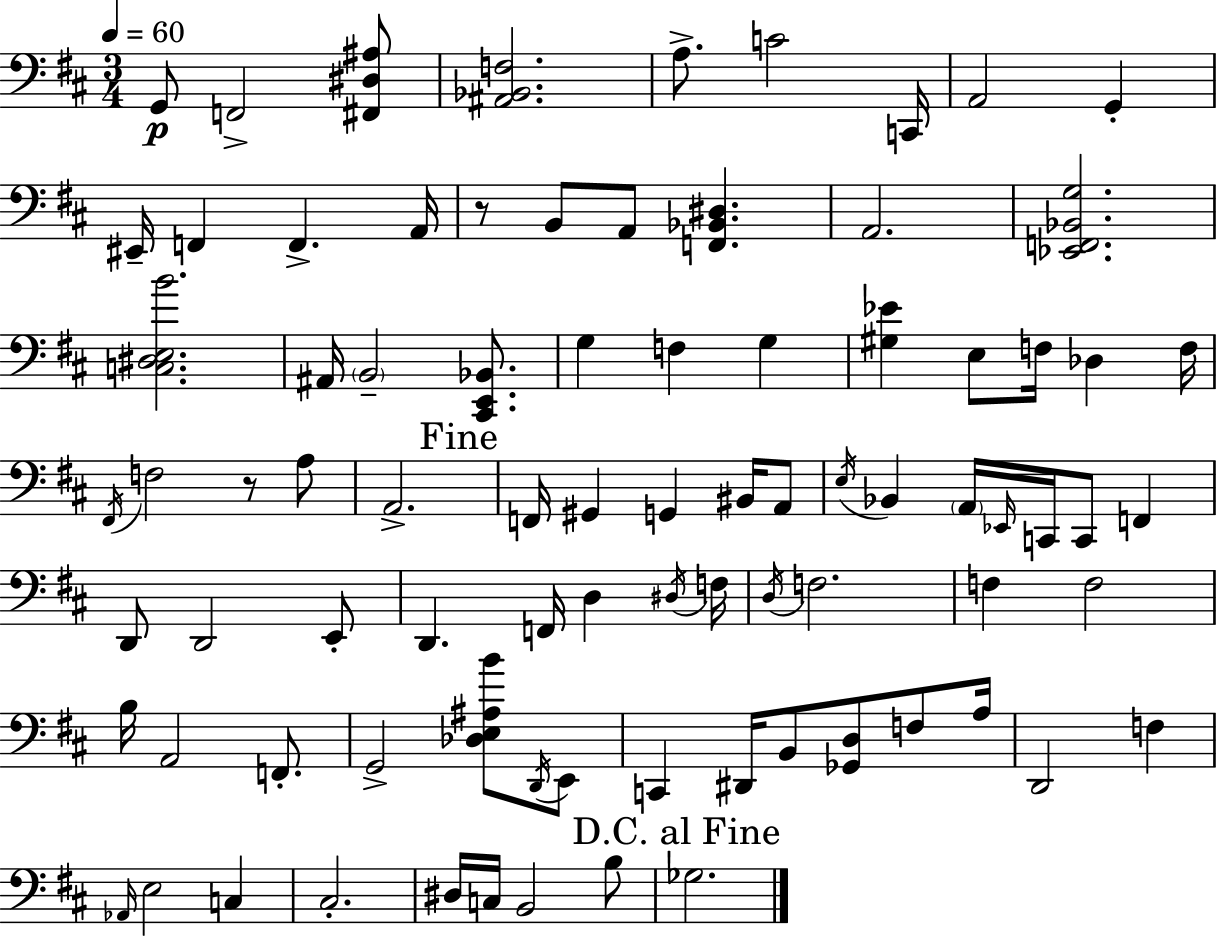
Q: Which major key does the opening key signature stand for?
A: D major